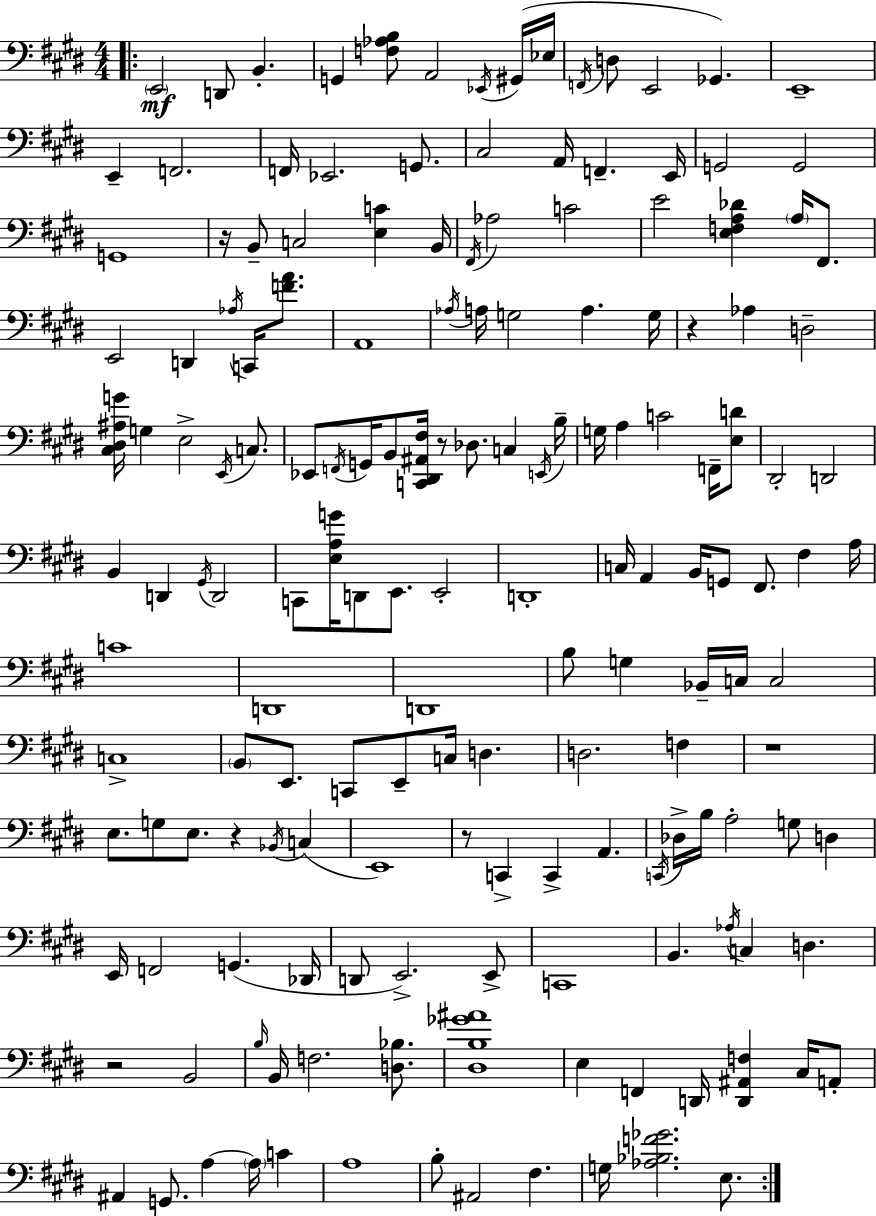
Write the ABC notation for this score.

X:1
T:
M:4/4
L:1/8
K:E clef=bass
|: !mf!E,,4 =D,, .B,,3 | =G,,2 [=F,_A,B,] =A,,4 {/_E,,/2} (^G,,/2 _E,/2 | {/=F,,/2} =D, E,,4 _G,,3) | !tenuto!E,,8 |
!tenuto!E,,2 =F,,6 | =F,,/2 _E,,6 =G,,3/2 | C,4 A,,/2 !tenuto!=F,,3 E,,/2 | =G,,4 =G,,4 |
=G,,8 | z/2 !tenuto!B,, =C,4 [E,=C]2 B,,/2 | {/F,,/2} _A,4 =C4 | E4 [E,=F,A,_D]2 A,/2 ^F,,3/2 |
E,,4 =D,,2 {/_A,/2} =C,,/2 [=F=A]3/2 | A,,8 | {/_A,/2} =A,/2 =G,4 =A,3 =G,/2 | z2 _A,2 !tenuto!=D,4 |
[C,D,^A,=G]/2 =G,2 !accent!E,4 {/E,,/2} =C,3/2 | _E,, {/=F,,/2} =G,,/2 B,, [=C,,D,,^A,,^F,]/2 z _D,3/2 =C,2 {/=E,,/2} !tenuto!B,/2 | =G,/2 A,2 =C4 !tenuto!=F,,/2 [E,=D] | .D,,4 =D,,4 |
B,,2 =D,,2 {/G,,/2} =D,,4 | =C,, [E,A,=G]/2 =D,, E,,3/2 .E,,4 | .=D,,8 | =C,/2 A,,2 B,,/2 =G,, F,,3/2 F,2 A,/2 |
=C8 | =D,,8 | =D,,8 | B, =G,2 !tenuto!_B,,/2 =C,/2 =C,4 |
!accent!=C,8 | B,, E,,3/2 =C,, !tenuto!E,, =C,/2 =D,3 | =D,6 =F,2 | z8 |
E,3/2 =G, E,3/2 z2 {/_B,,/2} (=C,2 | E,,8) | z !accent!=C,,2 !accent!=C,,2 A,,3 | {/=C,,/2} !accent!_D,/2 B,/2 .A,4 =G, =D,2 |
E,,/2 =F,,4 (=G,,3 _D,,/2 | =D,, !accent!E,,6) !accent!E,, | =C,,8 | B,,3 {/_A,/2} =C,2 =D,3 |
z4 B,,4 | {B,/2} B,,/2 =F,6 [=D,_B,]3/2 | [D,B,_G^A]8 | E,2 =F,,2 =D,,/2 [=D,,^A,,=F,]2 C,/2 .=A,, |
^A,,2 =G,,3/2 =A,2- =A,/2 =C2 | A,8 | .B, ^A,,4 F,3 | =G,/2 [_A,_B,=F_G]6 E,3/2 :|